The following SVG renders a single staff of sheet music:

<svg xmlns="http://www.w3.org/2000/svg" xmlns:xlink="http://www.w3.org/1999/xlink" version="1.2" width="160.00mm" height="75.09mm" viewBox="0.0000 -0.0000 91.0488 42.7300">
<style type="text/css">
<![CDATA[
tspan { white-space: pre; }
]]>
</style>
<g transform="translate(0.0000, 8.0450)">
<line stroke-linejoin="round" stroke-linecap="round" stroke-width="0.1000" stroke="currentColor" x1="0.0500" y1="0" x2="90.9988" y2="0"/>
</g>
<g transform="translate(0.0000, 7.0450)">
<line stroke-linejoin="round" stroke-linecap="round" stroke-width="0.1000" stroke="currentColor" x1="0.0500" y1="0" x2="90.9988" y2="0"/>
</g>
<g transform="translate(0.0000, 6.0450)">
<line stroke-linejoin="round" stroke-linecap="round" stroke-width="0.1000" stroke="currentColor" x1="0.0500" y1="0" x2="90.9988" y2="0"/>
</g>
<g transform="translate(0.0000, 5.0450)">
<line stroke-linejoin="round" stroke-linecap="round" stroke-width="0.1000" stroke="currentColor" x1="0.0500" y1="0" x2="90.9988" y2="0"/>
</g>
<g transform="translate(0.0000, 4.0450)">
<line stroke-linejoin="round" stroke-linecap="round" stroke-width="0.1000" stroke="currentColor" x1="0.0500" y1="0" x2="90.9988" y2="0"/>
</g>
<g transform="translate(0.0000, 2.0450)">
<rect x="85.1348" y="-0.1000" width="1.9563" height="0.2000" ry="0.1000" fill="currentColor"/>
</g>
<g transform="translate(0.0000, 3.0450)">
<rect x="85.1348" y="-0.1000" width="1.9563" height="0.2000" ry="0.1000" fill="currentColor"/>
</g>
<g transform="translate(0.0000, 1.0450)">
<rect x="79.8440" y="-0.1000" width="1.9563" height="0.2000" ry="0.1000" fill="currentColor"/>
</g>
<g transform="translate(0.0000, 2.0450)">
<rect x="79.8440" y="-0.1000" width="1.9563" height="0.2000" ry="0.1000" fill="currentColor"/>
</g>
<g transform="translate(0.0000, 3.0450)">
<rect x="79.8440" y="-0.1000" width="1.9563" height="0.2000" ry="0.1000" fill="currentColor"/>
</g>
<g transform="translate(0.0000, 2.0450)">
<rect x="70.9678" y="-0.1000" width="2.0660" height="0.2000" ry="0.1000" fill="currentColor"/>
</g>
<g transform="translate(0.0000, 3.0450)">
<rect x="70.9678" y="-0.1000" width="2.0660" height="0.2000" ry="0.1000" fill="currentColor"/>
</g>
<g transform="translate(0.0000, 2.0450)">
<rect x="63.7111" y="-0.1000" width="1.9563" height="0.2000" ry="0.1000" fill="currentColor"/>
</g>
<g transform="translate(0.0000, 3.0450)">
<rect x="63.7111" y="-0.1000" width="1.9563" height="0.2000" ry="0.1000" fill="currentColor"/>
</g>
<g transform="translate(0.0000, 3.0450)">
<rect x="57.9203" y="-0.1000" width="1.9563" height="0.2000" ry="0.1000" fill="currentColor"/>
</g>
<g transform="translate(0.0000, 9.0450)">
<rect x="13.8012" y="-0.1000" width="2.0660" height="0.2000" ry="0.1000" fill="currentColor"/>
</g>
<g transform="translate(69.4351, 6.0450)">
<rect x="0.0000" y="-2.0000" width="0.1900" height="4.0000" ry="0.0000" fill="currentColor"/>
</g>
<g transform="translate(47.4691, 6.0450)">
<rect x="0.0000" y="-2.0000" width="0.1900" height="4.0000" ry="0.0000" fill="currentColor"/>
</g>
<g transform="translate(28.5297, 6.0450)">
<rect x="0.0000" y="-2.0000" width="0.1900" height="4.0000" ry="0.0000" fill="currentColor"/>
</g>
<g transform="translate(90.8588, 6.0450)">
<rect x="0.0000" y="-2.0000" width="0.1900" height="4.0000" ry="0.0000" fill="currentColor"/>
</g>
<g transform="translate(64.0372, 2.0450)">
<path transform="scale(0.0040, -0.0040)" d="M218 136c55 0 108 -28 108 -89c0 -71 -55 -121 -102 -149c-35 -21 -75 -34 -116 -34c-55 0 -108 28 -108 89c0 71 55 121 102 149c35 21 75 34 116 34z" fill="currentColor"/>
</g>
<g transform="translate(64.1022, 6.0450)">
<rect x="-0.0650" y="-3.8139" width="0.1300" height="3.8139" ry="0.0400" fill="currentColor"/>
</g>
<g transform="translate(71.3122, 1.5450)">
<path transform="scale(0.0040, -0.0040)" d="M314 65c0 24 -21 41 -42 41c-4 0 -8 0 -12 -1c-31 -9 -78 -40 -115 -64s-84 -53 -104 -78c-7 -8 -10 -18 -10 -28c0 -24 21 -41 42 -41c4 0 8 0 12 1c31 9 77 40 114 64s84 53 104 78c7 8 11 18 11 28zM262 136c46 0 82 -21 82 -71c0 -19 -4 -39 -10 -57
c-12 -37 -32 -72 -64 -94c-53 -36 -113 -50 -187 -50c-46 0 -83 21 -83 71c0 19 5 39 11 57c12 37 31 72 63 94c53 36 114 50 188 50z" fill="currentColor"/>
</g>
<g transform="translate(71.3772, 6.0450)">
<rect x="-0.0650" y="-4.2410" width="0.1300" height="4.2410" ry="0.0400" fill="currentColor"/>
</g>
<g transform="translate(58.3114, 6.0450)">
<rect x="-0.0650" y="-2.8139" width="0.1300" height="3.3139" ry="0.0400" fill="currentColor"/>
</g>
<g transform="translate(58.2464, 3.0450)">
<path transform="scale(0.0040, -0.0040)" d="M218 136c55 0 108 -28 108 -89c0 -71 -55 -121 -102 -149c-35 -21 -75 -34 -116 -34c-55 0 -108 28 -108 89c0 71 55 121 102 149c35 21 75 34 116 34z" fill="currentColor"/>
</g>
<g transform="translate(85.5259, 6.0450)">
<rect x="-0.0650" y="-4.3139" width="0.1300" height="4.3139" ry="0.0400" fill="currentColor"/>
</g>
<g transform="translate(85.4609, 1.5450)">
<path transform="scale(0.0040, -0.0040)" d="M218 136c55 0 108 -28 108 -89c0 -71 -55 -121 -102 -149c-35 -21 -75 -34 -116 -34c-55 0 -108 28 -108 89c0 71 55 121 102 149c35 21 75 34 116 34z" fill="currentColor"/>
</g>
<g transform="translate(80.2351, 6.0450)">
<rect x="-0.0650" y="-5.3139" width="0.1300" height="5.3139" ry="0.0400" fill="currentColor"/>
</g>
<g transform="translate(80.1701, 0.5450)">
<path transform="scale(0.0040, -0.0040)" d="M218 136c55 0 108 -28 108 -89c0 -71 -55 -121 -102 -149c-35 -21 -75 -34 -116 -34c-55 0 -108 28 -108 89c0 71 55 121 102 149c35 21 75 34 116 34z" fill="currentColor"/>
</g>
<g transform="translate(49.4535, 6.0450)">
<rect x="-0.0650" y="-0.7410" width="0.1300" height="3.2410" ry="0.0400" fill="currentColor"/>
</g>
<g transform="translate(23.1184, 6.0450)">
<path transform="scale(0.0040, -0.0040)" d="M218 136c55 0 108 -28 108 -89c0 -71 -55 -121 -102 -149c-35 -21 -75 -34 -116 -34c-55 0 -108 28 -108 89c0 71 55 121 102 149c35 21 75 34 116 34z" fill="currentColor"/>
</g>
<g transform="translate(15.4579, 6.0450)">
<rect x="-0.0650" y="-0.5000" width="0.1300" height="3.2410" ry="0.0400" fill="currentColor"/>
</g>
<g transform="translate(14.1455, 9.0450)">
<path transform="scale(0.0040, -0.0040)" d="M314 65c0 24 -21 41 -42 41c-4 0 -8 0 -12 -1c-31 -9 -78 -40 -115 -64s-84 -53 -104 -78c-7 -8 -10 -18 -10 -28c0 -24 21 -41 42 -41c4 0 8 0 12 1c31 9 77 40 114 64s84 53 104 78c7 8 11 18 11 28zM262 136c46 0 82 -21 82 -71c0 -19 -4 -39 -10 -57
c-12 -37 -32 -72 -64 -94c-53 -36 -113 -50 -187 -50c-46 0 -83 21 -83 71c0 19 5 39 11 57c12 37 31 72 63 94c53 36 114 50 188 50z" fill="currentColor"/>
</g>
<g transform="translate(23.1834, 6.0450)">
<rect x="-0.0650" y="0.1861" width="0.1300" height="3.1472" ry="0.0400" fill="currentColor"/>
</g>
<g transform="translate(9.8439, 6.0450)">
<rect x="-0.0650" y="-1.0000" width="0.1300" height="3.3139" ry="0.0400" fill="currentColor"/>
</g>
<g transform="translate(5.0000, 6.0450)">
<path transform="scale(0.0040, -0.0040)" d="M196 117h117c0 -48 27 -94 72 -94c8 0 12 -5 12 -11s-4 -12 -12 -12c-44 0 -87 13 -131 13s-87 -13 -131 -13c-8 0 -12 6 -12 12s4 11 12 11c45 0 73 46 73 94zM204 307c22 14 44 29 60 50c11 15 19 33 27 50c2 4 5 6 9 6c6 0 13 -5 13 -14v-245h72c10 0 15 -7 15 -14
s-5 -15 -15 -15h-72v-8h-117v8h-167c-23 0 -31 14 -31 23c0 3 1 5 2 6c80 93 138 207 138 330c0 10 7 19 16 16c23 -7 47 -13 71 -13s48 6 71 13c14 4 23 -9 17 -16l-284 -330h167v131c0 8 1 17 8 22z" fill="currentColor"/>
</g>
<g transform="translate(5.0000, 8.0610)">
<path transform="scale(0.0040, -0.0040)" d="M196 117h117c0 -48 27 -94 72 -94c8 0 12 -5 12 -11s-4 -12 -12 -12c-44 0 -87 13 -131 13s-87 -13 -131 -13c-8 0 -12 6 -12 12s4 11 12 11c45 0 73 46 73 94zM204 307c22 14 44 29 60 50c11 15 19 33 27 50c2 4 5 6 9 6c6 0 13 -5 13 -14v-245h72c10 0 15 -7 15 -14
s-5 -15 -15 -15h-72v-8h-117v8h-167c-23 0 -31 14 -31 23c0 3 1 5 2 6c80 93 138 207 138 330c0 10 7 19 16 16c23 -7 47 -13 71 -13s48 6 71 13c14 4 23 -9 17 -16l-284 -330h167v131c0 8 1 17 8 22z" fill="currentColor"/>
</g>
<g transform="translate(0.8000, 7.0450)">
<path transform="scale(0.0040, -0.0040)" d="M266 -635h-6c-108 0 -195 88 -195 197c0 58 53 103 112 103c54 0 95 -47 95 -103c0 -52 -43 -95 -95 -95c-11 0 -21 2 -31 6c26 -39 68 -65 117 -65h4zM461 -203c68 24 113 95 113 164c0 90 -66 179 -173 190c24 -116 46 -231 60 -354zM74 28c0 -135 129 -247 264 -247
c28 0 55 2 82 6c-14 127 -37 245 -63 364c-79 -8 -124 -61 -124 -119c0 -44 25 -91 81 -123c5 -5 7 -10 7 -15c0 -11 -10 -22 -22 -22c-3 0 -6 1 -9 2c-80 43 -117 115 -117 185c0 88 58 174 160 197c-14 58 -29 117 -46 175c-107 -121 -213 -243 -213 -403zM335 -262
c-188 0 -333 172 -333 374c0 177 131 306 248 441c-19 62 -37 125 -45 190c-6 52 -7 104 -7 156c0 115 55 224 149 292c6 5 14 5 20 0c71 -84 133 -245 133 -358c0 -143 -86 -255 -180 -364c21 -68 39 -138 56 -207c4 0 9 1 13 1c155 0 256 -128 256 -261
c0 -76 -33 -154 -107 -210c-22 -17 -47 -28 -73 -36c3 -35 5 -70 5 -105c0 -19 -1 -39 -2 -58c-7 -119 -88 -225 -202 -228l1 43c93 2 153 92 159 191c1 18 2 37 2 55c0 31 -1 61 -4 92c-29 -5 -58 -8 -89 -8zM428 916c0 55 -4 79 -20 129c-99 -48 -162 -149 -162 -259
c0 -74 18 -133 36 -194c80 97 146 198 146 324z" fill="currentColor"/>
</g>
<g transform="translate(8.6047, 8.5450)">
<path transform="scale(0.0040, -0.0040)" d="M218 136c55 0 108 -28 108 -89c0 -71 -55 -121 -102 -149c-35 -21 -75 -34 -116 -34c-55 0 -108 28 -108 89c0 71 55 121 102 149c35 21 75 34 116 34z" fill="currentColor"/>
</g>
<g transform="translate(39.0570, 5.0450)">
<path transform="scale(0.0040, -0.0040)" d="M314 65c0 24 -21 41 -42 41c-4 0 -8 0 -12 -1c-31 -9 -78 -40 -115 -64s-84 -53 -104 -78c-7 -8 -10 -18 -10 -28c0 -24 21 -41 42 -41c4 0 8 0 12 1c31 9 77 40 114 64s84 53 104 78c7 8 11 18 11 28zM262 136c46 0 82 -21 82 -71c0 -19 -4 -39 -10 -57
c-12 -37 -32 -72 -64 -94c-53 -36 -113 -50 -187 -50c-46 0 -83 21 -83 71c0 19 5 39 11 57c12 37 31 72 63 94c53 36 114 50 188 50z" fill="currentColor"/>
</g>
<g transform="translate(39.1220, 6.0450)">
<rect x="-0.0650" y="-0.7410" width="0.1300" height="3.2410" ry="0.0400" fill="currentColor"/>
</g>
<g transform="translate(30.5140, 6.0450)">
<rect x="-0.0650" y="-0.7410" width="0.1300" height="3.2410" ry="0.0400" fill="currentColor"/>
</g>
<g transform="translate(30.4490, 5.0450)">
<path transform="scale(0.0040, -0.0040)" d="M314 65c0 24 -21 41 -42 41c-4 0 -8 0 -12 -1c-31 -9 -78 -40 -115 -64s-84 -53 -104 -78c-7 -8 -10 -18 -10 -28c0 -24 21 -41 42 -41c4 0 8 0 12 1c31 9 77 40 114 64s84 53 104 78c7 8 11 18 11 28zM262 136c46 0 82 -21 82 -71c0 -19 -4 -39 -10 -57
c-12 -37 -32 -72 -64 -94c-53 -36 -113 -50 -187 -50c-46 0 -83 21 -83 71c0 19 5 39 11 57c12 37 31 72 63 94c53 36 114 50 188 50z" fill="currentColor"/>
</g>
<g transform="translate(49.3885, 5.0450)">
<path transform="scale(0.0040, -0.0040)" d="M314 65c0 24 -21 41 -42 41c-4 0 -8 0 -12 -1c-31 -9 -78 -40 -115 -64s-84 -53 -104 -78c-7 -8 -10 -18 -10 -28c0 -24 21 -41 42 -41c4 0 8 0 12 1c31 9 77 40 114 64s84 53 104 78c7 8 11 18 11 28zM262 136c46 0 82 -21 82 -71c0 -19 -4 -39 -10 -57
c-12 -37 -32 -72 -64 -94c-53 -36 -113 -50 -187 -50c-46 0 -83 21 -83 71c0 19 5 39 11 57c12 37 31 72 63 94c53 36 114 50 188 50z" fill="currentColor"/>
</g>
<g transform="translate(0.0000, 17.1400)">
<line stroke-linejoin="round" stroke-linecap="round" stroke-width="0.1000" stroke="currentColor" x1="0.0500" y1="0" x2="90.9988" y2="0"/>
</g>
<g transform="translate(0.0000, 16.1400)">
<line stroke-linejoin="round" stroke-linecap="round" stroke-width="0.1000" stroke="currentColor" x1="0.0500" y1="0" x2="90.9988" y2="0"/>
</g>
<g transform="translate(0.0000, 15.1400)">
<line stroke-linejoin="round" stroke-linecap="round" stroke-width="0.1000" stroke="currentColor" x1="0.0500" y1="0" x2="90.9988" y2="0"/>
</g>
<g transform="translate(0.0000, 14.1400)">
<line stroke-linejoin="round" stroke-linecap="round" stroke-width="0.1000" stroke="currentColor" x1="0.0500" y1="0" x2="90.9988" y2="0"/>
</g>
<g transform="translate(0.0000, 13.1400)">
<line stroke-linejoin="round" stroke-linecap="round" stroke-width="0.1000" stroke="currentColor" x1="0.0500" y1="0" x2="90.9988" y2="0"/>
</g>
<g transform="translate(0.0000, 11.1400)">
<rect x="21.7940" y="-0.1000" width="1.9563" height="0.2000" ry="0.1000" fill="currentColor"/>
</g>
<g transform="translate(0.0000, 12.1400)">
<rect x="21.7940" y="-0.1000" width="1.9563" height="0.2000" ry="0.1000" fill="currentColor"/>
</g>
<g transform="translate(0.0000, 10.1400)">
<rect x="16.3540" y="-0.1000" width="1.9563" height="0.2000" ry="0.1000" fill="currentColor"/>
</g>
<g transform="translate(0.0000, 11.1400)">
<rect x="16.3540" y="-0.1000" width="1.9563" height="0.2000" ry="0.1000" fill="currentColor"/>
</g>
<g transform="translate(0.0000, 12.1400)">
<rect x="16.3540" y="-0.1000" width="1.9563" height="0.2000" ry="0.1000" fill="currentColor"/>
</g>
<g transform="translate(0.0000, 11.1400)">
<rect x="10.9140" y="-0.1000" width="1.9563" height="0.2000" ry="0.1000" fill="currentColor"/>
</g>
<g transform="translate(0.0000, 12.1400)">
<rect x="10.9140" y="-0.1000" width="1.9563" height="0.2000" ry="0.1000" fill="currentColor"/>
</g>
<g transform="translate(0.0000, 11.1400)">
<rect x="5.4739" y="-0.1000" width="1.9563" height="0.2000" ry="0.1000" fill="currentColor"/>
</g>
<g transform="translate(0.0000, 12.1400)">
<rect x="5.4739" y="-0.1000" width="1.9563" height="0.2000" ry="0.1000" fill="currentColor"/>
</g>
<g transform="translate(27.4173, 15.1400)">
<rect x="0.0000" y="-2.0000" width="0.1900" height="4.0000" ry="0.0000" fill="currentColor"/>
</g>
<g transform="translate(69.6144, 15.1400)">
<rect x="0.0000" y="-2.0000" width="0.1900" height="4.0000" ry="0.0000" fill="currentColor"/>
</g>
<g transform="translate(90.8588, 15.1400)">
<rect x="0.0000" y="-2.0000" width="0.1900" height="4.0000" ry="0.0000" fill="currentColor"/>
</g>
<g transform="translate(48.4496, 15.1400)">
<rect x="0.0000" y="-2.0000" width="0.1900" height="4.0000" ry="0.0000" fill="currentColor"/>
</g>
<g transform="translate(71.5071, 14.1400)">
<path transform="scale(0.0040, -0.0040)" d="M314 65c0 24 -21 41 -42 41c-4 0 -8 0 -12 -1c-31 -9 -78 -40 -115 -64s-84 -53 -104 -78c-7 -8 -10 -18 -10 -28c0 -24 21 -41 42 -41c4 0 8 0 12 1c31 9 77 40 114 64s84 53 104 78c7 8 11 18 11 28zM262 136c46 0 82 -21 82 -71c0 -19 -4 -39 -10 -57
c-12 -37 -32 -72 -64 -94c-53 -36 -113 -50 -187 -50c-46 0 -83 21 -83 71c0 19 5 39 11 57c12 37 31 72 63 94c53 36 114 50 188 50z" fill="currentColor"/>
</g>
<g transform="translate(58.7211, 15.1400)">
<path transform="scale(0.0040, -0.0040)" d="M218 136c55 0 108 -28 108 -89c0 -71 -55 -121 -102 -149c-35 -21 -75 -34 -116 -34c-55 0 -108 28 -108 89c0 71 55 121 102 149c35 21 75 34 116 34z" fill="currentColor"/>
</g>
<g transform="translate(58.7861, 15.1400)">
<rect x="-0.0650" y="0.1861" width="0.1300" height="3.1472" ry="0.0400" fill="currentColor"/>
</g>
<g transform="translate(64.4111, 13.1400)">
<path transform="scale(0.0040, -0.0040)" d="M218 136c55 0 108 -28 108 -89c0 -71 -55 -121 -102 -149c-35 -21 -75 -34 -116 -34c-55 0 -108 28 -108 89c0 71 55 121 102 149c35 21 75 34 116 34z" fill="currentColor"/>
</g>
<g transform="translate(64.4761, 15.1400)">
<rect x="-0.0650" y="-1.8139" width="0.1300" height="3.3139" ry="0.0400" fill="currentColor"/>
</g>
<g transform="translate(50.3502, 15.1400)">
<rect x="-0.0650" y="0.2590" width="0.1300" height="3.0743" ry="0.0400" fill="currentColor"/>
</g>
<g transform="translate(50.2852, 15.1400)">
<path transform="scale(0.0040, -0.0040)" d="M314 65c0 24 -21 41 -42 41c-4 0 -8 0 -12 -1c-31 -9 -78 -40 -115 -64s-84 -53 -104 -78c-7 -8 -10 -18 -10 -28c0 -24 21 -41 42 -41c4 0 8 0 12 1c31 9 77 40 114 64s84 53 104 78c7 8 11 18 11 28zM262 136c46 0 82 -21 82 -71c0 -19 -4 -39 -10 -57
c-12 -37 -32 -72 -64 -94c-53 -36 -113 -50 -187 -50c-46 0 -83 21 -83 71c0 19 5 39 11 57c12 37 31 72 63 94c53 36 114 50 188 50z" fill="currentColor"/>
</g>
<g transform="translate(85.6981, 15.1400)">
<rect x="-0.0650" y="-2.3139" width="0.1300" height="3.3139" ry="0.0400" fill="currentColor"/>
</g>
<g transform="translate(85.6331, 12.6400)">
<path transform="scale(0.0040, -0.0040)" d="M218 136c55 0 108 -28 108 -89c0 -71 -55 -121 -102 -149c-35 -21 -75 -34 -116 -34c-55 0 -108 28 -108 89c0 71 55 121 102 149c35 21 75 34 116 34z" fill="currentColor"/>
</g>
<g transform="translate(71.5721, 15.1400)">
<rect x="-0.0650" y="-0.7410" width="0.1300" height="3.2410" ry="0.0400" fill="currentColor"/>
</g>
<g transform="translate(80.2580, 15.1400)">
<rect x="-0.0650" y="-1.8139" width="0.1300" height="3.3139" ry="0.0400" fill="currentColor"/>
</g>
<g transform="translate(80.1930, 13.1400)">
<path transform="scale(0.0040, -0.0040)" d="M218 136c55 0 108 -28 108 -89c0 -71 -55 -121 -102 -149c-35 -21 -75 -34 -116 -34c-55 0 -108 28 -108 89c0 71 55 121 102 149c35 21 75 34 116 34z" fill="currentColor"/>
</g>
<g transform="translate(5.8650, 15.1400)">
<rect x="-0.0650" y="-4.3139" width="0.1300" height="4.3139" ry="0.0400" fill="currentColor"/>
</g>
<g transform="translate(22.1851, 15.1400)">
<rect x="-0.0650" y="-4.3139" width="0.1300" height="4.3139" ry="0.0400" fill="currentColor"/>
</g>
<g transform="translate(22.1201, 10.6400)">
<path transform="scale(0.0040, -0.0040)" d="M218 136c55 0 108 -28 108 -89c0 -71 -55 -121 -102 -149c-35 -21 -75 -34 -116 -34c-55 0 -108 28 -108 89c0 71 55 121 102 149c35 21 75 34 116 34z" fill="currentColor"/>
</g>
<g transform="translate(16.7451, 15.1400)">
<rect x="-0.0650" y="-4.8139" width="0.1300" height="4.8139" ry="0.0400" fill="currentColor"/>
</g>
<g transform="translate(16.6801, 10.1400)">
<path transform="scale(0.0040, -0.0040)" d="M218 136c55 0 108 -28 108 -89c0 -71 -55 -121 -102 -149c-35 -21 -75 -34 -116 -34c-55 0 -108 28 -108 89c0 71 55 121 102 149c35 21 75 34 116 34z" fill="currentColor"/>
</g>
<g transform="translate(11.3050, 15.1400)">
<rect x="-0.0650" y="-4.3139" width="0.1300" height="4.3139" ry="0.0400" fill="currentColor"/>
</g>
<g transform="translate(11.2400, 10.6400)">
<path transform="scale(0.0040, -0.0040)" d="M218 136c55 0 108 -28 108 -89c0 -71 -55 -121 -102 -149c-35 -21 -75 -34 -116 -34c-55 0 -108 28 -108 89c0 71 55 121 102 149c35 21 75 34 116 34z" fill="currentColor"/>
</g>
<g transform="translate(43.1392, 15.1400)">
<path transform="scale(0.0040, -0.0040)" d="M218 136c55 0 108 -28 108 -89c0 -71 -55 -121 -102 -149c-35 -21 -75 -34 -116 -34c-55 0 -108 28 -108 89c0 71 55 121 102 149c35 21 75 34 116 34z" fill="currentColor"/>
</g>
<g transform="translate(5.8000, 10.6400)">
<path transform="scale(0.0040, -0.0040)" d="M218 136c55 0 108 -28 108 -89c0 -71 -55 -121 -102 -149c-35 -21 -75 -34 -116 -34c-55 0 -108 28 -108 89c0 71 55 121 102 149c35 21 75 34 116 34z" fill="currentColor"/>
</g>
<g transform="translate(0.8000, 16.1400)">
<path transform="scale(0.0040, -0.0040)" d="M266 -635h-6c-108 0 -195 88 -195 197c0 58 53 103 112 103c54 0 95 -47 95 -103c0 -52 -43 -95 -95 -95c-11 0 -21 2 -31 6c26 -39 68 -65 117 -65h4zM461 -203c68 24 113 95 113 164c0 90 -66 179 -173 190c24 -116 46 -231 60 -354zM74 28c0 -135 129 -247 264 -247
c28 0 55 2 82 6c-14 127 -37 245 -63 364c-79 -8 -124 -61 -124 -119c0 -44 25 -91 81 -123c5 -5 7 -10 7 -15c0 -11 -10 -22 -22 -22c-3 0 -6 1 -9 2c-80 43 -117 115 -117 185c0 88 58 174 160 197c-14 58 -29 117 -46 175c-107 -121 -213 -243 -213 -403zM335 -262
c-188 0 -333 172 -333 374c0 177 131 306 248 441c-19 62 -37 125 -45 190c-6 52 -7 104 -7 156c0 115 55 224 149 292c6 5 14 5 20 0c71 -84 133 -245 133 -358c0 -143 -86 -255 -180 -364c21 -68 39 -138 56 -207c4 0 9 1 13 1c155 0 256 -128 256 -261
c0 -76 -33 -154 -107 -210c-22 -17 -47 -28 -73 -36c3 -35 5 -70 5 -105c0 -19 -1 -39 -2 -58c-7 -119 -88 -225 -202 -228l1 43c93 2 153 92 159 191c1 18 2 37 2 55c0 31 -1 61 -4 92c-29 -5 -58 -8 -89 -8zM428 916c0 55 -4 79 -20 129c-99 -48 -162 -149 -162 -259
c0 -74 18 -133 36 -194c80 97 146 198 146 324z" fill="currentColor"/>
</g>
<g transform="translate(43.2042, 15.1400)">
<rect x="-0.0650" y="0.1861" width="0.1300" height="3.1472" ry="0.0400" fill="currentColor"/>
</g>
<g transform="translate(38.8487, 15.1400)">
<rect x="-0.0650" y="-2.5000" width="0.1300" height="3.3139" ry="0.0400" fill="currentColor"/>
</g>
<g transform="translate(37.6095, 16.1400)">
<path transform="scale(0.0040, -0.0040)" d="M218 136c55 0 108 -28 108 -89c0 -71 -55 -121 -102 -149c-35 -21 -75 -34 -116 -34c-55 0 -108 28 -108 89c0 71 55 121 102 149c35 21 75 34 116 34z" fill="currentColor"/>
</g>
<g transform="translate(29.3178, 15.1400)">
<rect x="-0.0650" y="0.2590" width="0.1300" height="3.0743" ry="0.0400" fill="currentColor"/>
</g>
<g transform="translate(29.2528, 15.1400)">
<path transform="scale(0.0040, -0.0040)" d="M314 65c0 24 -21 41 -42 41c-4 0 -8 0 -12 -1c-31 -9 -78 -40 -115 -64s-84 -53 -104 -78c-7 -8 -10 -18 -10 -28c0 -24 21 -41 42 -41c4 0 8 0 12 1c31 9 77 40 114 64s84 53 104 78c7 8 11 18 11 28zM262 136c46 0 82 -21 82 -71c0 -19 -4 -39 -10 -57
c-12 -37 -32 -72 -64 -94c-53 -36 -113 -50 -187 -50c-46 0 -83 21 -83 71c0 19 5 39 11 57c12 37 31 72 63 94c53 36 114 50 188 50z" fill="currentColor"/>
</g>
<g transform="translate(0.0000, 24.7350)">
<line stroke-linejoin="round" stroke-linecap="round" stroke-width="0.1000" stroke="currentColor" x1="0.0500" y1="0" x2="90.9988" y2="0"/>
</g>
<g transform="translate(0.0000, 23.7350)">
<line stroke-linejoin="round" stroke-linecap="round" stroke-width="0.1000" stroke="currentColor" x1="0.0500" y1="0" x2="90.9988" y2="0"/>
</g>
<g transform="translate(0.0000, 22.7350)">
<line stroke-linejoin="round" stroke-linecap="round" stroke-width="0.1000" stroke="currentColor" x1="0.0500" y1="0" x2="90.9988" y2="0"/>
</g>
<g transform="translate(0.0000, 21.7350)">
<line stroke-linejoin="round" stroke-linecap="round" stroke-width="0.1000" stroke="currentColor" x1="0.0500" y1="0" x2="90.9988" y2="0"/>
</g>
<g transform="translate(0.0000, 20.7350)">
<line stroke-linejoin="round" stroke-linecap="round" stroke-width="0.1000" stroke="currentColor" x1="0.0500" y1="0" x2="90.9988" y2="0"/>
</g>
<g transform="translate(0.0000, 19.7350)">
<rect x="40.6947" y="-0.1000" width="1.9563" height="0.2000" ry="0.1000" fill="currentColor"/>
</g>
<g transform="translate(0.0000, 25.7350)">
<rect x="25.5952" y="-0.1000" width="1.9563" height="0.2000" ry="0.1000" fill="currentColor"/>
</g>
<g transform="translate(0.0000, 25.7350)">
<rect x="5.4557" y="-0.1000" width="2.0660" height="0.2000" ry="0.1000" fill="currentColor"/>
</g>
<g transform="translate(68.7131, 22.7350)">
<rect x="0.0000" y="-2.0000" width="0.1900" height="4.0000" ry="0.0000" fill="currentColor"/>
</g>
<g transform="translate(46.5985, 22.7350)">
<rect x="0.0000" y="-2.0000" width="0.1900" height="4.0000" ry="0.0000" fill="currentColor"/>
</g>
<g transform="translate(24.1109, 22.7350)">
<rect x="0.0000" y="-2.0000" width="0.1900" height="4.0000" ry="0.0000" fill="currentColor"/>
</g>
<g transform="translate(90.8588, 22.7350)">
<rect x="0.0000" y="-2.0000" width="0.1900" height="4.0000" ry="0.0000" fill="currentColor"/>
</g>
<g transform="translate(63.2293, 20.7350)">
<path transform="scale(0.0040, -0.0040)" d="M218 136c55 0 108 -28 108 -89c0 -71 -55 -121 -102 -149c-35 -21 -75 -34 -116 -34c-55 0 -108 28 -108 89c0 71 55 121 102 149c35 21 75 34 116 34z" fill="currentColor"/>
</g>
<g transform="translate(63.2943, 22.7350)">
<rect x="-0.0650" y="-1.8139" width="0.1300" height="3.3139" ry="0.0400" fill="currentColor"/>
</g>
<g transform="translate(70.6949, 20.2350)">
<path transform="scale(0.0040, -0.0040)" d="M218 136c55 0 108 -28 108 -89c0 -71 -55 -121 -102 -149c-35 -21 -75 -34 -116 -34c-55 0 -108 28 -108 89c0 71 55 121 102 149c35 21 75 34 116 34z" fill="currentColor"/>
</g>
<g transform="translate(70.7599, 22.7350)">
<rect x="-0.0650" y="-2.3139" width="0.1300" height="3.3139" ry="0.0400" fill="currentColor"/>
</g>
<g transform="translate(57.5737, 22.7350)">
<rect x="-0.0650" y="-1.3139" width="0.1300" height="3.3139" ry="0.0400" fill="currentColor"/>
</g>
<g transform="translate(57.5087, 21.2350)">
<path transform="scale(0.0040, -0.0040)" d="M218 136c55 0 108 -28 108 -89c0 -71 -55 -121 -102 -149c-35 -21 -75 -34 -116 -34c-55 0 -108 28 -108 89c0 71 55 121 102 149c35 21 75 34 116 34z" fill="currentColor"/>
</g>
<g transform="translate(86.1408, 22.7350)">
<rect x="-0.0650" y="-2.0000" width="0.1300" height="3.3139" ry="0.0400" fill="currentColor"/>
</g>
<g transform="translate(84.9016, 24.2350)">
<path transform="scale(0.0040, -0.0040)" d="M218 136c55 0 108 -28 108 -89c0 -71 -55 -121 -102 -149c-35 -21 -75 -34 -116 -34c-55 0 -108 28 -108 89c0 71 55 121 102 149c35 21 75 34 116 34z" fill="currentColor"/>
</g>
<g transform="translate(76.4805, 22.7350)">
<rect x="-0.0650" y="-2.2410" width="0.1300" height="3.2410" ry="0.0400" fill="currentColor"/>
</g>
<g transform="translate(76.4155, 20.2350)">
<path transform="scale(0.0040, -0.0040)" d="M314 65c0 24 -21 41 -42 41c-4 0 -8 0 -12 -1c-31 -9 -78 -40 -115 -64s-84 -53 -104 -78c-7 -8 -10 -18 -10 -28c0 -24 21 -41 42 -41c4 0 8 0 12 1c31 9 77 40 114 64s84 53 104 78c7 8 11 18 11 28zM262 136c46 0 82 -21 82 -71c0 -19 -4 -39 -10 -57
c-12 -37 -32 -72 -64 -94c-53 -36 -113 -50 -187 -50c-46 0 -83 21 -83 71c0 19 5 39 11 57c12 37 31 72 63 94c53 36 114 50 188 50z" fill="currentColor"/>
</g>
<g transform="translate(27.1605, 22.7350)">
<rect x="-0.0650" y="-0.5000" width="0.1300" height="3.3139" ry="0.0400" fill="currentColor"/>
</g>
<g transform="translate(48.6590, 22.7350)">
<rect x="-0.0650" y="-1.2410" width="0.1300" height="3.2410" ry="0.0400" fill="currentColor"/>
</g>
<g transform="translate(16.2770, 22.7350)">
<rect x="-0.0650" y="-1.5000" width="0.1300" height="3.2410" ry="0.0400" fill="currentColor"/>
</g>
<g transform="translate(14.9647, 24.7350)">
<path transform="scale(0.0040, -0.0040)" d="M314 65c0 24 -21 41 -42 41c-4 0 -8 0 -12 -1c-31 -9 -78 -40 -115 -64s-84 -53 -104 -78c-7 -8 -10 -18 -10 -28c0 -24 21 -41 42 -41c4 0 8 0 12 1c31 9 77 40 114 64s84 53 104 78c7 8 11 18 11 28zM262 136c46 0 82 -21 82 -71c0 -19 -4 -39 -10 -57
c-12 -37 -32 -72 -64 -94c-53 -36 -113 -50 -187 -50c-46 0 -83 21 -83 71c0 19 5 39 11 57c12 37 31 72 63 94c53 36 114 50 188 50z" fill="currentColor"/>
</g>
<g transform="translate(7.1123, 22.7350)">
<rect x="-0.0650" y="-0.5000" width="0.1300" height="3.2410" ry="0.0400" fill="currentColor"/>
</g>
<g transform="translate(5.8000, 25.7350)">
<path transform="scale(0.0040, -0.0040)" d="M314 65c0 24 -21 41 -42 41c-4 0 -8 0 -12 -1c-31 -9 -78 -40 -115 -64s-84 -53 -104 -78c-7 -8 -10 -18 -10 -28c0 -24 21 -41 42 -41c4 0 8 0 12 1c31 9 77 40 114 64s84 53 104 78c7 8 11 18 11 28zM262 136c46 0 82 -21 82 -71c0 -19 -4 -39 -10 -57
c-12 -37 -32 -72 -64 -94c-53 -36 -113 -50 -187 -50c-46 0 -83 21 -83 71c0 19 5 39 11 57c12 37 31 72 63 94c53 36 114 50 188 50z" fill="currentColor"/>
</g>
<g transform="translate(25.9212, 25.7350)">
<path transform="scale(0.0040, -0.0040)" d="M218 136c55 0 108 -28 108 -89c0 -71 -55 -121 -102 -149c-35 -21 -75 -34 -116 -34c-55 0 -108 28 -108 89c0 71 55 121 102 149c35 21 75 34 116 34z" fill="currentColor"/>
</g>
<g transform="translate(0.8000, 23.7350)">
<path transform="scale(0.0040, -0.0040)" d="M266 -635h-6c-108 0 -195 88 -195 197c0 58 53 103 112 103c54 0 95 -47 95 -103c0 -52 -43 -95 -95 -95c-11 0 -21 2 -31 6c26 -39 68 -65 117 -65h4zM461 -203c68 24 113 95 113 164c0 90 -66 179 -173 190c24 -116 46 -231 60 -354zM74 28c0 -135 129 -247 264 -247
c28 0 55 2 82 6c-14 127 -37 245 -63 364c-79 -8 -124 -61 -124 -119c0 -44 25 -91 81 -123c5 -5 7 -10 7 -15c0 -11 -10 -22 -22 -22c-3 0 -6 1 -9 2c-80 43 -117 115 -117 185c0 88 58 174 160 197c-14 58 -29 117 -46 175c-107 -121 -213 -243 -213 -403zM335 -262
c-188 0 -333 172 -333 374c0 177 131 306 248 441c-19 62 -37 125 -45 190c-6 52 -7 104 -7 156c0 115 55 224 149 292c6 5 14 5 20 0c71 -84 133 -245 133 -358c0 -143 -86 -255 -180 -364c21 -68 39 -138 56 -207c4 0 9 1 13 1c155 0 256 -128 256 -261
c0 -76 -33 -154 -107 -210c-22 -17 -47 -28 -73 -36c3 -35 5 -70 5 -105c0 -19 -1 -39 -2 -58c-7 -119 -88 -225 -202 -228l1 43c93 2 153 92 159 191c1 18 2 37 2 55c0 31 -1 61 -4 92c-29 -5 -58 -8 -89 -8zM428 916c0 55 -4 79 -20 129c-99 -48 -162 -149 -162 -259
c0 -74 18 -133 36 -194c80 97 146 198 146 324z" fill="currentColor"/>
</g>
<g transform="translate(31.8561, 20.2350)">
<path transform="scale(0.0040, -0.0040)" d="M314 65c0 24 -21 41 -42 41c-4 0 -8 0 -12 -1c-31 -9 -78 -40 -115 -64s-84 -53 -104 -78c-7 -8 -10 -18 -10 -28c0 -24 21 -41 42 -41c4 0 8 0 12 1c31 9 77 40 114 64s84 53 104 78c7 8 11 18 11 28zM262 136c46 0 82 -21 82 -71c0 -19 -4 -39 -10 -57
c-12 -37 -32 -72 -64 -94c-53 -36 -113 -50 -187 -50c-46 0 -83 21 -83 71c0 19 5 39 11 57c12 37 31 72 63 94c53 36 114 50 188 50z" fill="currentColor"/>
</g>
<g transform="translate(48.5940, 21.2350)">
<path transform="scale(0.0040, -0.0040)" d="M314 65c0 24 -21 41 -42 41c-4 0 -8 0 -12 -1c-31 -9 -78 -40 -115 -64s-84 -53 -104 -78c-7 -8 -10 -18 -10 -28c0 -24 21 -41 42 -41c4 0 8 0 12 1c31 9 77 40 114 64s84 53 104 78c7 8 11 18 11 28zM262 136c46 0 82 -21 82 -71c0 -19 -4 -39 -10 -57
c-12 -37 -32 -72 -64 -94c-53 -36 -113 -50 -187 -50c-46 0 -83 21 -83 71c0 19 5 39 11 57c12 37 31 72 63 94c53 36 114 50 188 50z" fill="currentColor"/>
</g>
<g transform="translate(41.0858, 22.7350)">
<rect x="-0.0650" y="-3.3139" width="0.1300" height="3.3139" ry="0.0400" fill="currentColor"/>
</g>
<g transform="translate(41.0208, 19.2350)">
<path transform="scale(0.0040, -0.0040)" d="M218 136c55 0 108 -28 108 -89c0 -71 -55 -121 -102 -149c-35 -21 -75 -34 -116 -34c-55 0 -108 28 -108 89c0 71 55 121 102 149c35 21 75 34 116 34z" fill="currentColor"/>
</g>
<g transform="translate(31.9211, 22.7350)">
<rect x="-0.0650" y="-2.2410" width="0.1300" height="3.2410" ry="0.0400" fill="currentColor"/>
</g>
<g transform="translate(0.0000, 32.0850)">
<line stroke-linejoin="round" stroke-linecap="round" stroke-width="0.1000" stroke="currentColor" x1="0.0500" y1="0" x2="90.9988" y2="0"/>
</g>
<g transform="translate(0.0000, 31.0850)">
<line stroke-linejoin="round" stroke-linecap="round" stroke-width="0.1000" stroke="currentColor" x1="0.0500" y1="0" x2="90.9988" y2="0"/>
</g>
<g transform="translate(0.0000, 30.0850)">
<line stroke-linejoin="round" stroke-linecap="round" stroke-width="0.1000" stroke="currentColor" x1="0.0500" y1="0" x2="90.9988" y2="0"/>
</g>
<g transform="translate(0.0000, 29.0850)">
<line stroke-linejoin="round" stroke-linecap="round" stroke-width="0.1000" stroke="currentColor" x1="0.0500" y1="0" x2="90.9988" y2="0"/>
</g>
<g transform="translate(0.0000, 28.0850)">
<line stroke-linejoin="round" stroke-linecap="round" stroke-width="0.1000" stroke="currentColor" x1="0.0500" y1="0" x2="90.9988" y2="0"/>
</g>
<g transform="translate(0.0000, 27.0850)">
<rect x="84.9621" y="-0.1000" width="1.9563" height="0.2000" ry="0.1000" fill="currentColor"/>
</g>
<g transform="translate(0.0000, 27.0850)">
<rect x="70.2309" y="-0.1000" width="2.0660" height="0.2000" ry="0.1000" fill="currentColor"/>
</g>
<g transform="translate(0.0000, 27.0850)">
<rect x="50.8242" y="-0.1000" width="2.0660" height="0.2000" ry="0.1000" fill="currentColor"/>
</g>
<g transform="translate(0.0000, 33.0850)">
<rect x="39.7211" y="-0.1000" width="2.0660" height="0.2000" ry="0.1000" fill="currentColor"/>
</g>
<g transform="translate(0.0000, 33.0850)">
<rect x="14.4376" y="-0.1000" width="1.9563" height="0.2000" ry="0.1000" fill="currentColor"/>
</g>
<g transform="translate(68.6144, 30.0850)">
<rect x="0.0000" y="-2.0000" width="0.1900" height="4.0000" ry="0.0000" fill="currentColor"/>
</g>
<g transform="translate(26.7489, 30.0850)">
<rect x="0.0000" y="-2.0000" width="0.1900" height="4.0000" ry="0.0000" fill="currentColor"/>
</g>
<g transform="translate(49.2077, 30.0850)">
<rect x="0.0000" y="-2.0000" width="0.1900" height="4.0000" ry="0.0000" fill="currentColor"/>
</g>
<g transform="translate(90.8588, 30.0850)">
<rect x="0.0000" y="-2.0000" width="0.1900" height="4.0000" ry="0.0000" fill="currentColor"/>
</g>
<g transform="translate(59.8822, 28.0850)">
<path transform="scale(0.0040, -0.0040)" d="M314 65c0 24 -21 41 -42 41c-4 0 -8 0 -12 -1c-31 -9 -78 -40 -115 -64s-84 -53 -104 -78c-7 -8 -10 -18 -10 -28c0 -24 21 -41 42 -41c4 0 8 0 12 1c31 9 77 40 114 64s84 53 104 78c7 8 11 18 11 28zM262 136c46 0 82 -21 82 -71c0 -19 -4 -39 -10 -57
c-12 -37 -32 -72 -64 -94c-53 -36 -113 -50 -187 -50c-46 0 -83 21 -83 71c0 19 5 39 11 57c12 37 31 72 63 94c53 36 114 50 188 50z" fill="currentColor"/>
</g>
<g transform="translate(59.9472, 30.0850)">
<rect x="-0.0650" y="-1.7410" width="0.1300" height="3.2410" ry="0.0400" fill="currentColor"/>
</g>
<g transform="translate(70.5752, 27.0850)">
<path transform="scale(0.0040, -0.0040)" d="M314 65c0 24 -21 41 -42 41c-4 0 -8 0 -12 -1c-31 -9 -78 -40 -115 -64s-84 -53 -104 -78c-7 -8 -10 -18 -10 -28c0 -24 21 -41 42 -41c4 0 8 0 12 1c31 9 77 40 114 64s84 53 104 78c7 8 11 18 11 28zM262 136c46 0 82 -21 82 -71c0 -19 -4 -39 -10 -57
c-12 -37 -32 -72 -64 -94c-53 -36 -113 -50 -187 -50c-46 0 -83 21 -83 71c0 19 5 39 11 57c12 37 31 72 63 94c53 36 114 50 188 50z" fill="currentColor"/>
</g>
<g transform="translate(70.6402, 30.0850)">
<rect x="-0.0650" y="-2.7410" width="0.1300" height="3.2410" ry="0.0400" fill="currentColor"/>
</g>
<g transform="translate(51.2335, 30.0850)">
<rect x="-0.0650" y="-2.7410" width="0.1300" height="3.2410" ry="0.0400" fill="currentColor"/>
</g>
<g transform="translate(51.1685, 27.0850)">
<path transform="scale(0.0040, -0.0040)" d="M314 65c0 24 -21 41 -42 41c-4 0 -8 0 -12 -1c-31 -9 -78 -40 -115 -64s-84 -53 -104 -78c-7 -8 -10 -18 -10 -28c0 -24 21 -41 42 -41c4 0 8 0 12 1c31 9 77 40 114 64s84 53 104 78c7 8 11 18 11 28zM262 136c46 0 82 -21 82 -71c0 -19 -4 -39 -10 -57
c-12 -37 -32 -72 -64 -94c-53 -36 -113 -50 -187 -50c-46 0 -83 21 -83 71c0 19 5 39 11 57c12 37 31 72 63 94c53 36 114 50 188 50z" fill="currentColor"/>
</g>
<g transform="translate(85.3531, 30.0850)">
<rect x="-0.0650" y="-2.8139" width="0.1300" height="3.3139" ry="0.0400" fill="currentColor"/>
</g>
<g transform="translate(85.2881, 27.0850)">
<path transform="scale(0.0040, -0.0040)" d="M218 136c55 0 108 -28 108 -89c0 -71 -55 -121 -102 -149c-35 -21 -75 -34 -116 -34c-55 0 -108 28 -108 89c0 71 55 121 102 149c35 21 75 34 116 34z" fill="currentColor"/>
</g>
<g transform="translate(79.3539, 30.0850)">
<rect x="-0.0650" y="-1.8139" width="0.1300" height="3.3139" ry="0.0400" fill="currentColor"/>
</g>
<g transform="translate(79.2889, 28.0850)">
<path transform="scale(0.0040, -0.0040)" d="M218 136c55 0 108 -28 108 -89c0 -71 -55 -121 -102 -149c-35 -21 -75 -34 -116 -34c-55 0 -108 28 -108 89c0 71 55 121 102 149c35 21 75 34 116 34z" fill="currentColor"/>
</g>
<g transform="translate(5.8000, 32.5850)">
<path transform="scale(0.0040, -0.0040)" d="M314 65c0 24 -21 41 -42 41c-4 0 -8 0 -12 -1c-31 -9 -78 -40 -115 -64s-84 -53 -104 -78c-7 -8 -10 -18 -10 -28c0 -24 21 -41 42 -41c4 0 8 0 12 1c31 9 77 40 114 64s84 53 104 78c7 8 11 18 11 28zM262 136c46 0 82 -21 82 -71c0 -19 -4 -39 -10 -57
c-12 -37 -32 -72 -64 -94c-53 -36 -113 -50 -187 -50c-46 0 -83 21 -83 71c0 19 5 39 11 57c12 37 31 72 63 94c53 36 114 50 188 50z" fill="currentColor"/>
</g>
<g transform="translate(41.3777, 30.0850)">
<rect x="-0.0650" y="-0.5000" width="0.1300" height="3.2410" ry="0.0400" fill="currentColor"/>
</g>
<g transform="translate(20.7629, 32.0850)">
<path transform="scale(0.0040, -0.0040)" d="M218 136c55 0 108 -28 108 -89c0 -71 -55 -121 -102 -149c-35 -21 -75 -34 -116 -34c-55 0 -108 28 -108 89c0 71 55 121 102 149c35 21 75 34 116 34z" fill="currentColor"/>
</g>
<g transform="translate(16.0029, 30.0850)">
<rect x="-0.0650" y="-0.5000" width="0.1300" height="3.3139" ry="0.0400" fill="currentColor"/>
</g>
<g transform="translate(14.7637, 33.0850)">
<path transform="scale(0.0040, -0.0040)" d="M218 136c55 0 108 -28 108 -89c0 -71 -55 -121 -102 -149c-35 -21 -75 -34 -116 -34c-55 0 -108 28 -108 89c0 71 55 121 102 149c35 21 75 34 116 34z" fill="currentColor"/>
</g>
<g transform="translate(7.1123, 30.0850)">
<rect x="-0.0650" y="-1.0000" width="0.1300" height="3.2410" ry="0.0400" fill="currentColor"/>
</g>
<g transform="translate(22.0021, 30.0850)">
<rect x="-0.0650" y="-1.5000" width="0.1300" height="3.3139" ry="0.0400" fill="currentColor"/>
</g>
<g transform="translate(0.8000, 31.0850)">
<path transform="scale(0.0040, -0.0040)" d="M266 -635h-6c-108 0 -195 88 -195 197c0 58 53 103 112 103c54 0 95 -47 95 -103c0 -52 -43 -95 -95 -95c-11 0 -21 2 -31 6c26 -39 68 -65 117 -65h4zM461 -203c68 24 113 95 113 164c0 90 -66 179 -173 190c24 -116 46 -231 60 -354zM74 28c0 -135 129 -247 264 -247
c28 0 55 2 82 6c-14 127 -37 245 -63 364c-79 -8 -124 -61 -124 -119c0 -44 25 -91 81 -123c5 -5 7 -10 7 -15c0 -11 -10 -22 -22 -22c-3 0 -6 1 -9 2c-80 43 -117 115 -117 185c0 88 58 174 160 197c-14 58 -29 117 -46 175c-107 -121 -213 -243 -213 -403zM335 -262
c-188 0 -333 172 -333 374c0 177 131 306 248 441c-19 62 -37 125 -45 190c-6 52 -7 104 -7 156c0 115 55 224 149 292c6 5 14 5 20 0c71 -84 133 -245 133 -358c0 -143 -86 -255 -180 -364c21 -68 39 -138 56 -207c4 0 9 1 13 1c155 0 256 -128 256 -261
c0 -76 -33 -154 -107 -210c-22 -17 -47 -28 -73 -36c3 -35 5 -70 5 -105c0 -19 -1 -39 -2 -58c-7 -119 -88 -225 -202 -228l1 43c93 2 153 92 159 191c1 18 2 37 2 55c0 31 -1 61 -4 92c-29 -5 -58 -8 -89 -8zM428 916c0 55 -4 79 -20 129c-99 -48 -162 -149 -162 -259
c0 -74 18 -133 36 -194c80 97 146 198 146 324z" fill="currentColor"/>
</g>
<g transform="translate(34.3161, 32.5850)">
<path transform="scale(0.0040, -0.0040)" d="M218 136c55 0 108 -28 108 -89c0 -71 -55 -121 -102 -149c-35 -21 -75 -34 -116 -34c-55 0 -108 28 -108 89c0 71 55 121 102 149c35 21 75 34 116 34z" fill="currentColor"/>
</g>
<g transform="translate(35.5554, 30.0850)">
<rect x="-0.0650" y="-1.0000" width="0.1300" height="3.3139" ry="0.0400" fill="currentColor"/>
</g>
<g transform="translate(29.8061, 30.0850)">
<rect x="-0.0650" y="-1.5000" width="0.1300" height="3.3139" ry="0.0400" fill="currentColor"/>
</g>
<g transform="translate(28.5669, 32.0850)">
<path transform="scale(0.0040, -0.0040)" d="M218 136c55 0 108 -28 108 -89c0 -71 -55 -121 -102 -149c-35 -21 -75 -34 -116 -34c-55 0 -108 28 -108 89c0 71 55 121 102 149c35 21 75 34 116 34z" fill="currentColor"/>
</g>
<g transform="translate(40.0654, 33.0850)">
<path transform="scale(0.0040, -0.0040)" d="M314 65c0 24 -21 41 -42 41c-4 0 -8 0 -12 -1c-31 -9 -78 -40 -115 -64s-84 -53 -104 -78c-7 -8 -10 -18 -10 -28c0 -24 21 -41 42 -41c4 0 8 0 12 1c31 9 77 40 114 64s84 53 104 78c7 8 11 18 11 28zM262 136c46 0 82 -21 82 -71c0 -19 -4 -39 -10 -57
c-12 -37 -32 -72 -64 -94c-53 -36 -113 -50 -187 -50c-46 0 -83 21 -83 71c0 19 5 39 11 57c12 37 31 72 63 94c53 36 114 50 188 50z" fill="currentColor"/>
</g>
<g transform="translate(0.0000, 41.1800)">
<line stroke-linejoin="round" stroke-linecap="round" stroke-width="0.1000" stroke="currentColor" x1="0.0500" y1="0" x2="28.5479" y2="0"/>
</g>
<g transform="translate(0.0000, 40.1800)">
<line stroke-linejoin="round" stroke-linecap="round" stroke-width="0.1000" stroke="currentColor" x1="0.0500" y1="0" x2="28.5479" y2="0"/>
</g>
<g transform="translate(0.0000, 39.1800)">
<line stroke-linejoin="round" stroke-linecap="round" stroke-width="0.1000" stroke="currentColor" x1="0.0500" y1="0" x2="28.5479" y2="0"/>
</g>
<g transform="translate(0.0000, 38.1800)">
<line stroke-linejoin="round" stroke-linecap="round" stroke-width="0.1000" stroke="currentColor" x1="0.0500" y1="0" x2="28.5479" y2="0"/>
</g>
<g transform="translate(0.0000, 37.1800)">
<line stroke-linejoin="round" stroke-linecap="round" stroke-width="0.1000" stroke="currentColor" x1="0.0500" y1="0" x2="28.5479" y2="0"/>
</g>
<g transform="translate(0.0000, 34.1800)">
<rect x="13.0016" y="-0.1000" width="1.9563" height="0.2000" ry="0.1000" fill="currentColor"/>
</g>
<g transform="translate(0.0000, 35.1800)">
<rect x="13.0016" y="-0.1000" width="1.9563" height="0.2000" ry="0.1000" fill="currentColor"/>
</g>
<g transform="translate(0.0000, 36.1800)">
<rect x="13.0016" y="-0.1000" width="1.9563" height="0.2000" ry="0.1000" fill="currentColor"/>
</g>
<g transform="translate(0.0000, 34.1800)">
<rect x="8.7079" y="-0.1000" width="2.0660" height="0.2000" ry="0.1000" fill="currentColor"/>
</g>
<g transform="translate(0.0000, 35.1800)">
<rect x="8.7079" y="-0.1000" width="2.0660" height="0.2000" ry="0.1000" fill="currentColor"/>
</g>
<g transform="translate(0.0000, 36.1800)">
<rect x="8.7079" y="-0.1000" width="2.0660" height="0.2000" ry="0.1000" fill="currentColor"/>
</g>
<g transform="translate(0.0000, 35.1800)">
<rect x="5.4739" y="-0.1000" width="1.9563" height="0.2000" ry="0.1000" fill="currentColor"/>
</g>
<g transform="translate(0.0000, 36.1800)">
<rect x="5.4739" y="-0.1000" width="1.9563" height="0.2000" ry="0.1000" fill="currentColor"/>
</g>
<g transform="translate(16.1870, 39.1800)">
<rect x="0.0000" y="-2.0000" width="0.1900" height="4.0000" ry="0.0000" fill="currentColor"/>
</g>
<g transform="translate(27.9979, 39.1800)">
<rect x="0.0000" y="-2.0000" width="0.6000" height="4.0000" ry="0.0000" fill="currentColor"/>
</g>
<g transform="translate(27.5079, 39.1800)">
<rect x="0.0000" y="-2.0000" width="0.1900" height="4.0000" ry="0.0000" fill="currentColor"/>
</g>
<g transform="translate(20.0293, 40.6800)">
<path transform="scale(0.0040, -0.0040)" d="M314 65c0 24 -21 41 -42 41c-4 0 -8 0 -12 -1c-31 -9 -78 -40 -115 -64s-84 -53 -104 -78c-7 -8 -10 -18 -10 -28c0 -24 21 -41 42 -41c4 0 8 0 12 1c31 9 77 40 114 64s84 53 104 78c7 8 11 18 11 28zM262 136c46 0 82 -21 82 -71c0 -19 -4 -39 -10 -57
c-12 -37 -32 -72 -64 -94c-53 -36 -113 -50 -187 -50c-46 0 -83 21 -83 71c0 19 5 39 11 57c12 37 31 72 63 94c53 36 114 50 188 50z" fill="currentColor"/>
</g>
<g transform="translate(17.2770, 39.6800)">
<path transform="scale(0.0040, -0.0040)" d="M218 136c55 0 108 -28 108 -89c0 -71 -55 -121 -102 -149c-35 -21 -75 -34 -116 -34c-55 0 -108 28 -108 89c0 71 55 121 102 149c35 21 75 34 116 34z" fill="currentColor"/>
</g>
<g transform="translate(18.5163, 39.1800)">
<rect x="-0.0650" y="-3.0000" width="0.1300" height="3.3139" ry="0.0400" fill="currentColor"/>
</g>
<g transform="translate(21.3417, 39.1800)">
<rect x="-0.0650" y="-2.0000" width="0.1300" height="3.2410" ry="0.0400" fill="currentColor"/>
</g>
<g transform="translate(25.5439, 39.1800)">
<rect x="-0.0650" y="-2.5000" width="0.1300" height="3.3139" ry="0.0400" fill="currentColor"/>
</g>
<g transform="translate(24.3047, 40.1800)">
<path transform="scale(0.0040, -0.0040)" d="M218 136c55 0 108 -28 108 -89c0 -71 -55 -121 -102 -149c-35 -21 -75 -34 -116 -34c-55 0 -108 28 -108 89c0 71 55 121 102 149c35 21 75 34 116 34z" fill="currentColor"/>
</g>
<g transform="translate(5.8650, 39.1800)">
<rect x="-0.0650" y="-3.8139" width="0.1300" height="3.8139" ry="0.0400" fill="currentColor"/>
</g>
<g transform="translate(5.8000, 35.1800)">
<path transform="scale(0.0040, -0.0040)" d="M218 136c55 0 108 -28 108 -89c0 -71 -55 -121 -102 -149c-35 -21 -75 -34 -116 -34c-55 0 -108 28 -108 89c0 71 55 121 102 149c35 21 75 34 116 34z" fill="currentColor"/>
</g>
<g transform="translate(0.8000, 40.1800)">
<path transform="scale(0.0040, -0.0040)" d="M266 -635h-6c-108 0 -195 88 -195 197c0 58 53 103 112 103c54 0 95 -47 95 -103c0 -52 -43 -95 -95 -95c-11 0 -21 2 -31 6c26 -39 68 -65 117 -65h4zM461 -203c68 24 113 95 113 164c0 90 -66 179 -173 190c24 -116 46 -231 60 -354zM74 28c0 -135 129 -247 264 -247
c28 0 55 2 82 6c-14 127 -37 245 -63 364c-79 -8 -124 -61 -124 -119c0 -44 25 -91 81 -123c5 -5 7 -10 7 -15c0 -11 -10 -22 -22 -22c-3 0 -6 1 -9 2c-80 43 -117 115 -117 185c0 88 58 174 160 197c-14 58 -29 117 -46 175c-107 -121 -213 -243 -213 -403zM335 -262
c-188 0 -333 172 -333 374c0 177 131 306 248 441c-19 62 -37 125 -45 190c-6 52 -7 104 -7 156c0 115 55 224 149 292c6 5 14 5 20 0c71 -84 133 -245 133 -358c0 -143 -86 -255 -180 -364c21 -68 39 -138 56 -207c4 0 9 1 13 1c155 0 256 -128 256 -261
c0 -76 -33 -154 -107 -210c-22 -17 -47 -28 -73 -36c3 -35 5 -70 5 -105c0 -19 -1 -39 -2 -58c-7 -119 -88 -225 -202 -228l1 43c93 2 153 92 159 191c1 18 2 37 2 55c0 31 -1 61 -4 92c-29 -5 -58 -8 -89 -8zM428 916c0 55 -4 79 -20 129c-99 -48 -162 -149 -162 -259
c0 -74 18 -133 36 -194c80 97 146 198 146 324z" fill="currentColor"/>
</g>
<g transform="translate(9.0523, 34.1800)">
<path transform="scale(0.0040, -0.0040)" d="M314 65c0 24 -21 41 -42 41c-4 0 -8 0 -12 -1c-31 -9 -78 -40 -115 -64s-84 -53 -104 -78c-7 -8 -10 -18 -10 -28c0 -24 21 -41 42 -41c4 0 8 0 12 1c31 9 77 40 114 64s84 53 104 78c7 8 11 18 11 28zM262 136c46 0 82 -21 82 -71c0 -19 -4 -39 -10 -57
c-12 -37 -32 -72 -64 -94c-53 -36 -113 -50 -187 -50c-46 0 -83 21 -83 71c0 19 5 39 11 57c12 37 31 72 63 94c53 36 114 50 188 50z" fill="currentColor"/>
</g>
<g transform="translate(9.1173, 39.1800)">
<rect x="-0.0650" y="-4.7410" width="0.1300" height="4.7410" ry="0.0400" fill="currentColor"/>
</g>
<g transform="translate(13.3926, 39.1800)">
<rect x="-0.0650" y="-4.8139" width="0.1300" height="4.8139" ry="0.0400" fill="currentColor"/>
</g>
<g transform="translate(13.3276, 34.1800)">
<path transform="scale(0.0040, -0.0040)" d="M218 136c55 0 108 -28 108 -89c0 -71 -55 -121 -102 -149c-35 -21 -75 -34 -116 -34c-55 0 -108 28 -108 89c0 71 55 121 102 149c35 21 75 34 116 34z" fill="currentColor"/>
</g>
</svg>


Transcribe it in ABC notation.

X:1
T:
M:4/4
L:1/8
K:C
D2 C4 B2 | d4 d4 | d4 a2 c'2 | d'4 f'2 d'2 |
d'2 d'2 e'2 d'2 | B4 G2 B2 | B4 B2 f2 | d4 f2 g2 |
C4 E4 | C2 g4 b2 | e4 e2 f2 | g2 g4 F2 |
D4 C2 E2 | E2 D2 C4 | a4 f4 | a4 f2 a2 |
c'2 e'4 e'2 | A2 F4 G2 |]